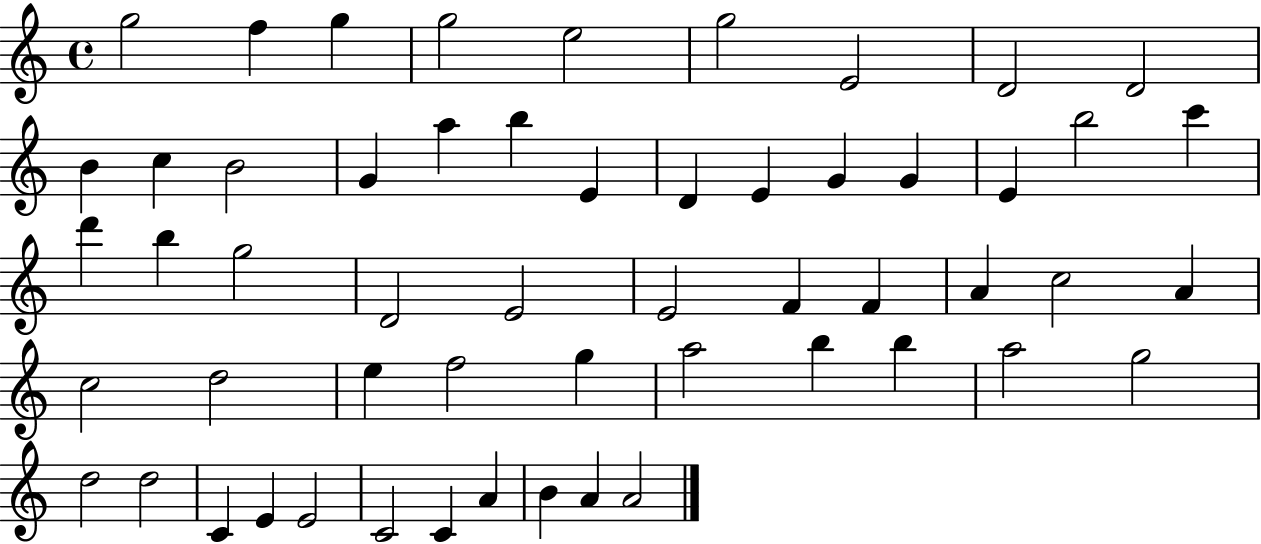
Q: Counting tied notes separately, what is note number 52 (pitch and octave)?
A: A4